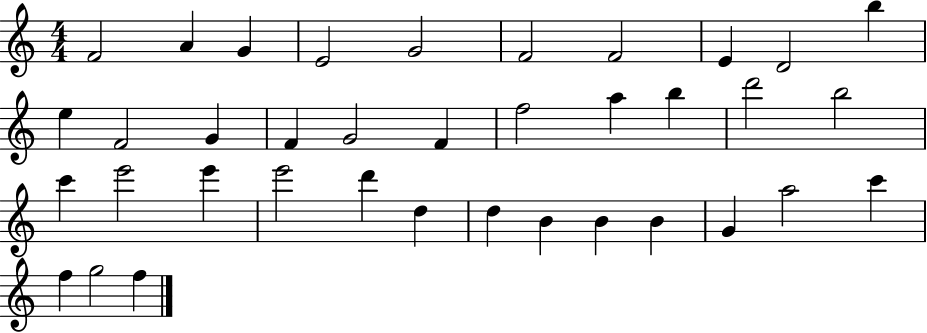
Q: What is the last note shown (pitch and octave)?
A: F5